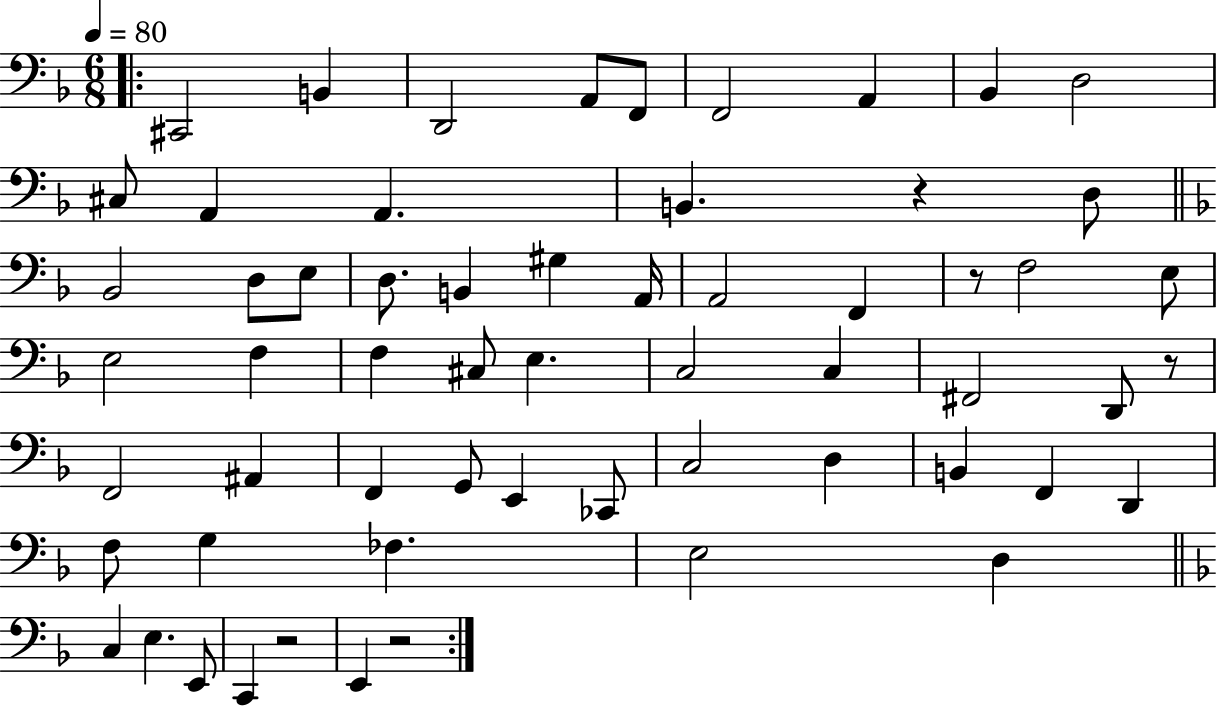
{
  \clef bass
  \numericTimeSignature
  \time 6/8
  \key f \major
  \tempo 4 = 80
  \repeat volta 2 { \bar ".|:" cis,2 b,4 | d,2 a,8 f,8 | f,2 a,4 | bes,4 d2 | \break cis8 a,4 a,4. | b,4. r4 d8 | \bar "||" \break \key f \major bes,2 d8 e8 | d8. b,4 gis4 a,16 | a,2 f,4 | r8 f2 e8 | \break e2 f4 | f4 cis8 e4. | c2 c4 | fis,2 d,8 r8 | \break f,2 ais,4 | f,4 g,8 e,4 ces,8 | c2 d4 | b,4 f,4 d,4 | \break f8 g4 fes4. | e2 d4 | \bar "||" \break \key d \minor c4 e4. e,8 | c,4 r2 | e,4 r2 | }
}